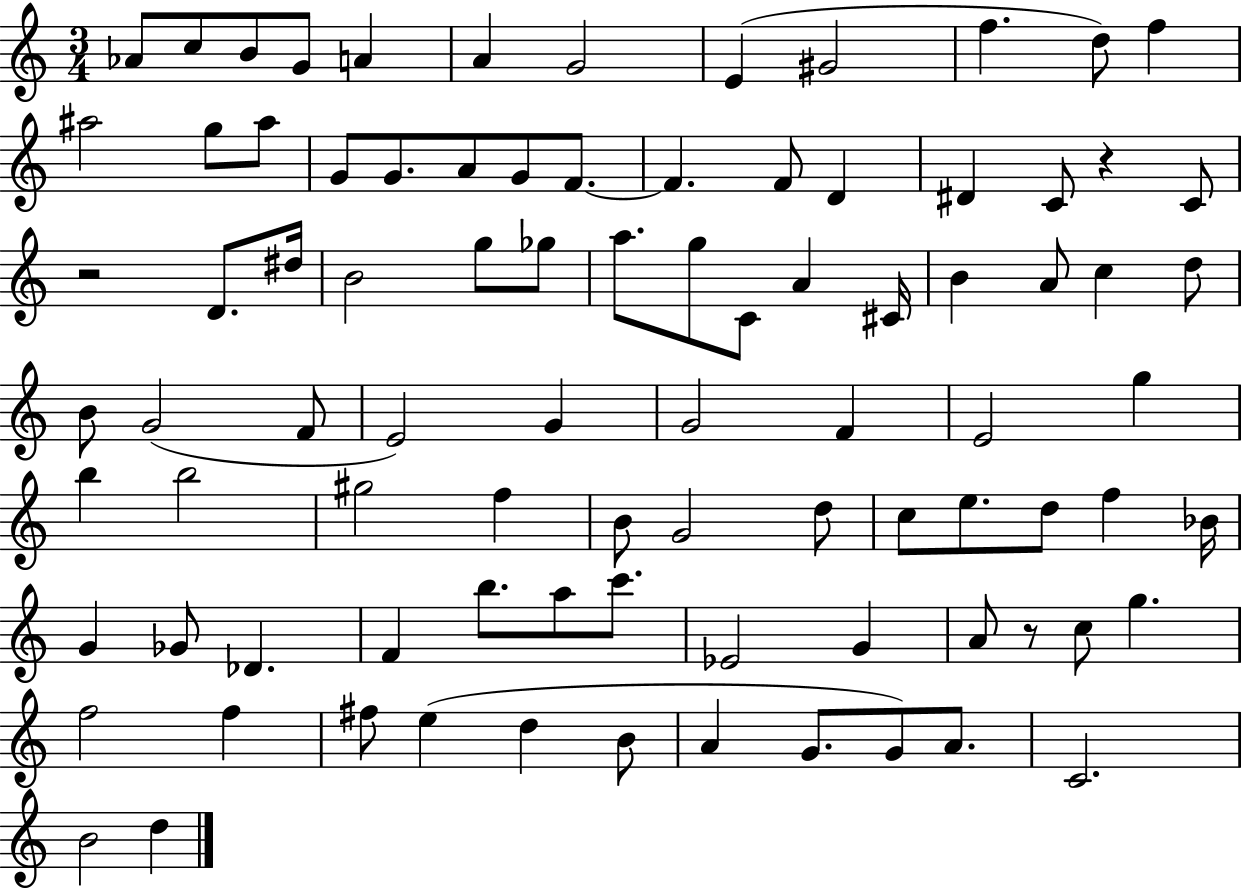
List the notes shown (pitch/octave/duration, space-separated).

Ab4/e C5/e B4/e G4/e A4/q A4/q G4/h E4/q G#4/h F5/q. D5/e F5/q A#5/h G5/e A#5/e G4/e G4/e. A4/e G4/e F4/e. F4/q. F4/e D4/q D#4/q C4/e R/q C4/e R/h D4/e. D#5/s B4/h G5/e Gb5/e A5/e. G5/e C4/e A4/q C#4/s B4/q A4/e C5/q D5/e B4/e G4/h F4/e E4/h G4/q G4/h F4/q E4/h G5/q B5/q B5/h G#5/h F5/q B4/e G4/h D5/e C5/e E5/e. D5/e F5/q Bb4/s G4/q Gb4/e Db4/q. F4/q B5/e. A5/e C6/e. Eb4/h G4/q A4/e R/e C5/e G5/q. F5/h F5/q F#5/e E5/q D5/q B4/e A4/q G4/e. G4/e A4/e. C4/h. B4/h D5/q